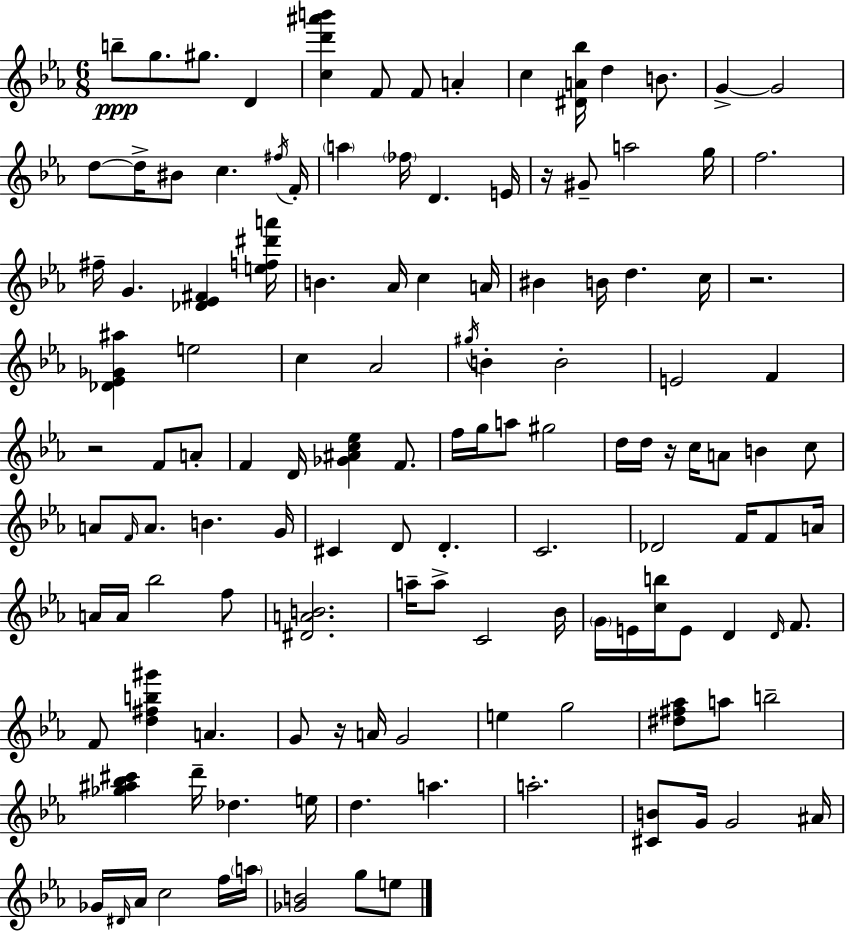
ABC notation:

X:1
T:
M:6/8
L:1/8
K:Eb
!ppp!!tenuto!=b g3/2 ^g3/2 D2 | [cd'^a'=b']2 F F .=A2 | c2 [^D=Ab]/2 =d2 =B3/2 | !accent!G2- G4 |
d- !accent!d/2 ^B c3 {/^f/2} .=F/2 | =a2 _f/2 D3 =E/2 | z/2 !tenuto!^G =a4 =g/2 | f6 |
!tenuto!^f/2 G3 [_DE^F]2 [=e=f^d'=a']/2 | =B3 A/2 c2 =A/2 | ^B2 =B/2 d3 c/2 | z6 |
[_DE_G^a]2 =e4 | c2 A4 | {/^g/2} .=B2 .=B4 | =E4 F2 |
z4 F .=A | F2 D/2 [_G^Ace]2 F3/2 | f/2 g/2 =a ^g4 | d/2 d/2 z/2 c/2 =A =B2 c |
=A {F/2} =A3/2 =B3 G/2 | ^C2 D .D3 | C6 | _D4 F/2 F =A/2 |
=A/2 =A/2 b4 f | [^D=A=B]6 | !tenuto!=a/2 !accent!=a C4 B/2 | G/2 =E/2 [c=b]/2 =E D2 {D/2} F3/2 |
F [d^f=b^g']2 =A3 | G z/2 =A/2 G4 | =e2 g4 | [^d^fa] =a !tenuto!=b4 |
[_g^ab^c']2 !tenuto!d'/2 _d3 =e/2 | d3 =a3 | .=a6 | [^C=B] G/2 G4 ^A/2 |
_G/2 {^D/2} A/2 c4 f/2 =a/2 | [_G=B]4 =g =e |]